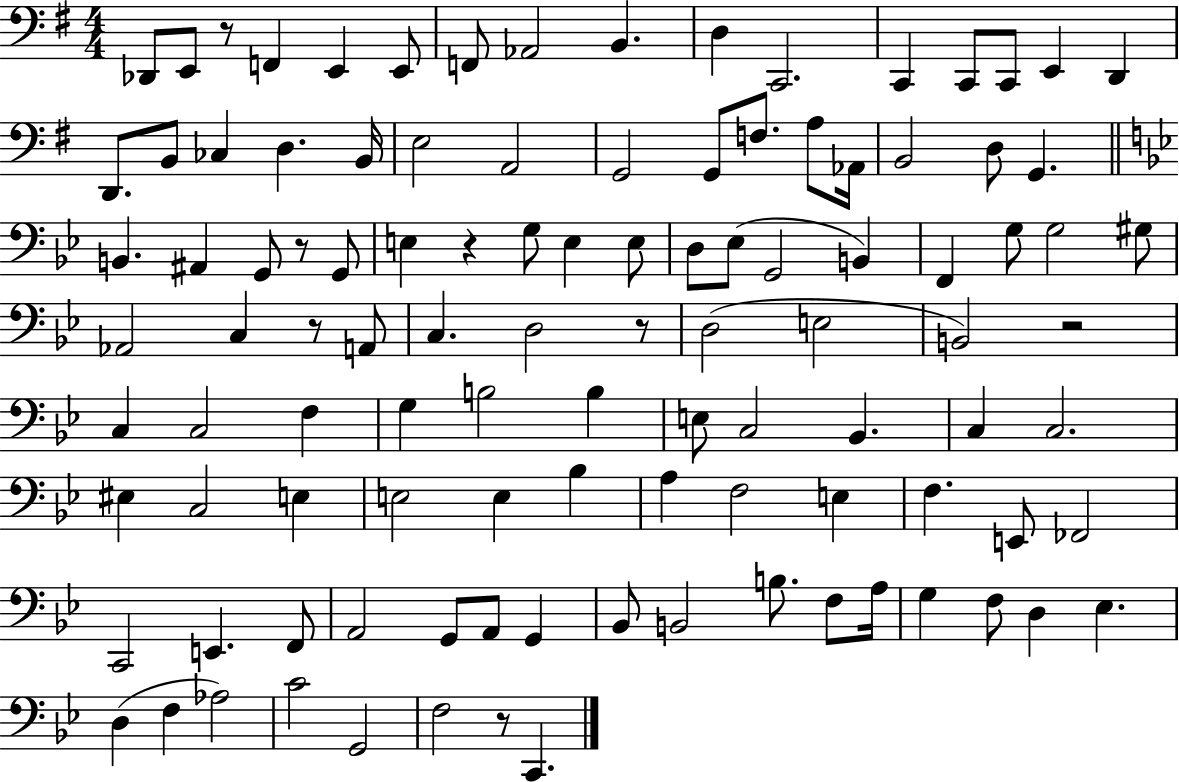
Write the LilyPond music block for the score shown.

{
  \clef bass
  \numericTimeSignature
  \time 4/4
  \key g \major
  des,8 e,8 r8 f,4 e,4 e,8 | f,8 aes,2 b,4. | d4 c,2. | c,4 c,8 c,8 e,4 d,4 | \break d,8. b,8 ces4 d4. b,16 | e2 a,2 | g,2 g,8 f8. a8 aes,16 | b,2 d8 g,4. | \break \bar "||" \break \key bes \major b,4. ais,4 g,8 r8 g,8 | e4 r4 g8 e4 e8 | d8 ees8( g,2 b,4) | f,4 g8 g2 gis8 | \break aes,2 c4 r8 a,8 | c4. d2 r8 | d2( e2 | b,2) r2 | \break c4 c2 f4 | g4 b2 b4 | e8 c2 bes,4. | c4 c2. | \break eis4 c2 e4 | e2 e4 bes4 | a4 f2 e4 | f4. e,8 fes,2 | \break c,2 e,4. f,8 | a,2 g,8 a,8 g,4 | bes,8 b,2 b8. f8 a16 | g4 f8 d4 ees4. | \break d4( f4 aes2) | c'2 g,2 | f2 r8 c,4. | \bar "|."
}